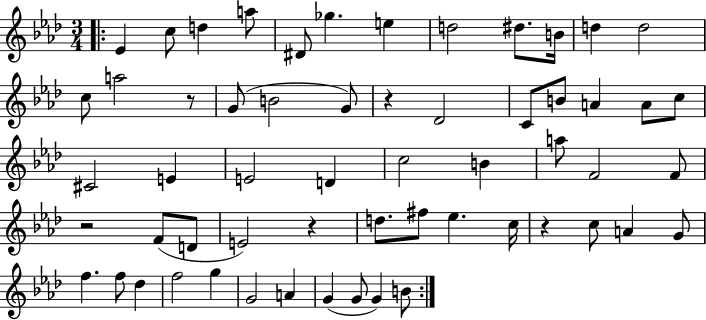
{
  \clef treble
  \numericTimeSignature
  \time 3/4
  \key aes \major
  \repeat volta 2 { \bar ".|:" ees'4 c''8 d''4 a''8 | dis'8 ges''4. e''4 | d''2 dis''8. b'16 | d''4 d''2 | \break c''8 a''2 r8 | g'8( b'2 g'8) | r4 des'2 | c'8 b'8 a'4 a'8 c''8 | \break cis'2 e'4 | e'2 d'4 | c''2 b'4 | a''8 f'2 f'8 | \break r2 f'8( d'8 | e'2) r4 | d''8. fis''8 ees''4. c''16 | r4 c''8 a'4 g'8 | \break f''4. f''8 des''4 | f''2 g''4 | g'2 a'4 | g'4( g'8 g'4) b'8 | \break }
}